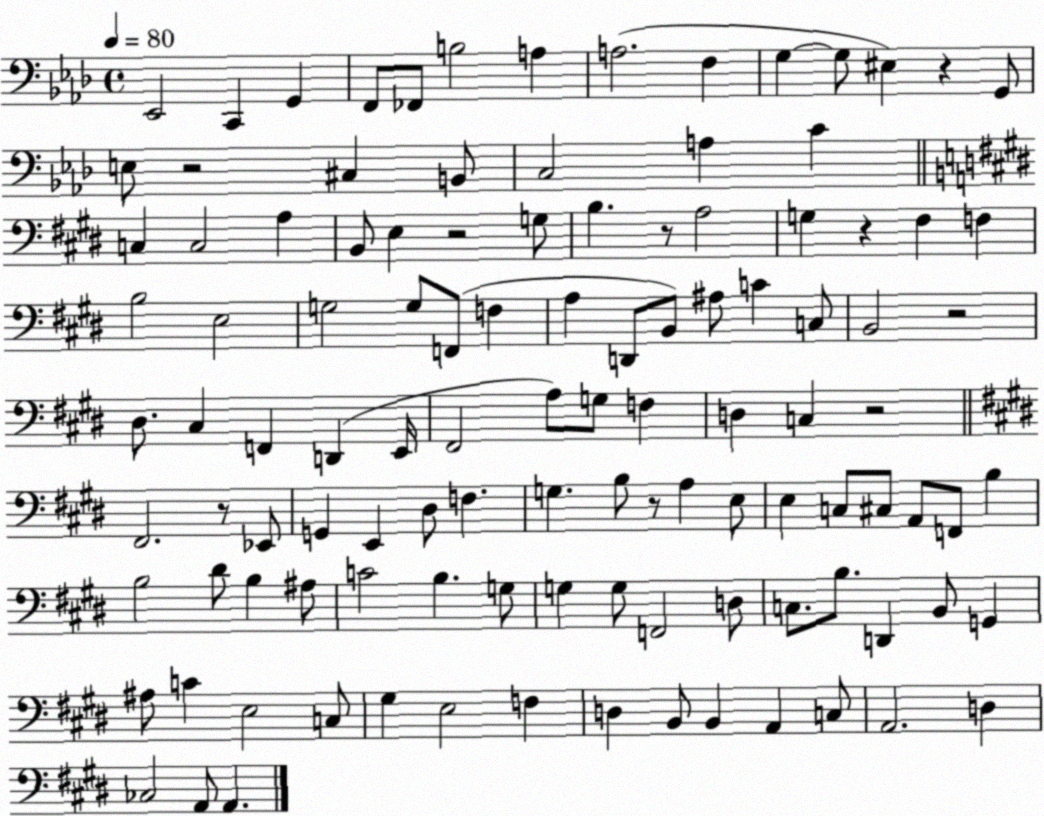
X:1
T:
M:C
L:1/8
Q:1/4=80
K:Ab clef=bass
E,,4 C,,2 G,,2 | F,, _F,, =B,4 =A,2 | (=A,6 F,2 | G,2- G, ^E,2) z2 G,, |
=E, z4 ^C,2 =B,, | C,4 =A,2 C2 ||
K:E clef=bass
=C,2 =C,4 A,2 | B,, E,2 z4 =G, | B,3 z A,4 | =G,2 z2 F,2 =F,2 |
B,4 E,4 | =G,4 =G, (=F,, =F,2 | A,2 =D,, B,,) ^A, =C2 =C, | B,,4 z4 |
D,3/2 C,2 =F,,2 (=D,,2 E,,/2 | F,,4 A,) =G, =F,2 | =D,2 =C,2 z4 ||
K:E clef=bass
F,,6 z _E,, | =G,,2 E,,2 D, =F,3 | =G,3 B, z A,2 E, | E,2 =C, ^C, A,, =F,, B,2 |
B,4 D B,2 ^A, | =C4 B,3 =G, | =G,2 =G, =F,,4 =D, | =C,3/2 B,3/2 =D,,2 B,, =G,,2 |
^A, =C2 E,4 =C, | G,2 E,4 =F,2 | =D,2 B,, B,,2 A,,2 =C, | A,,6 =D,2 |
_C,4 A,, A,,3 |]